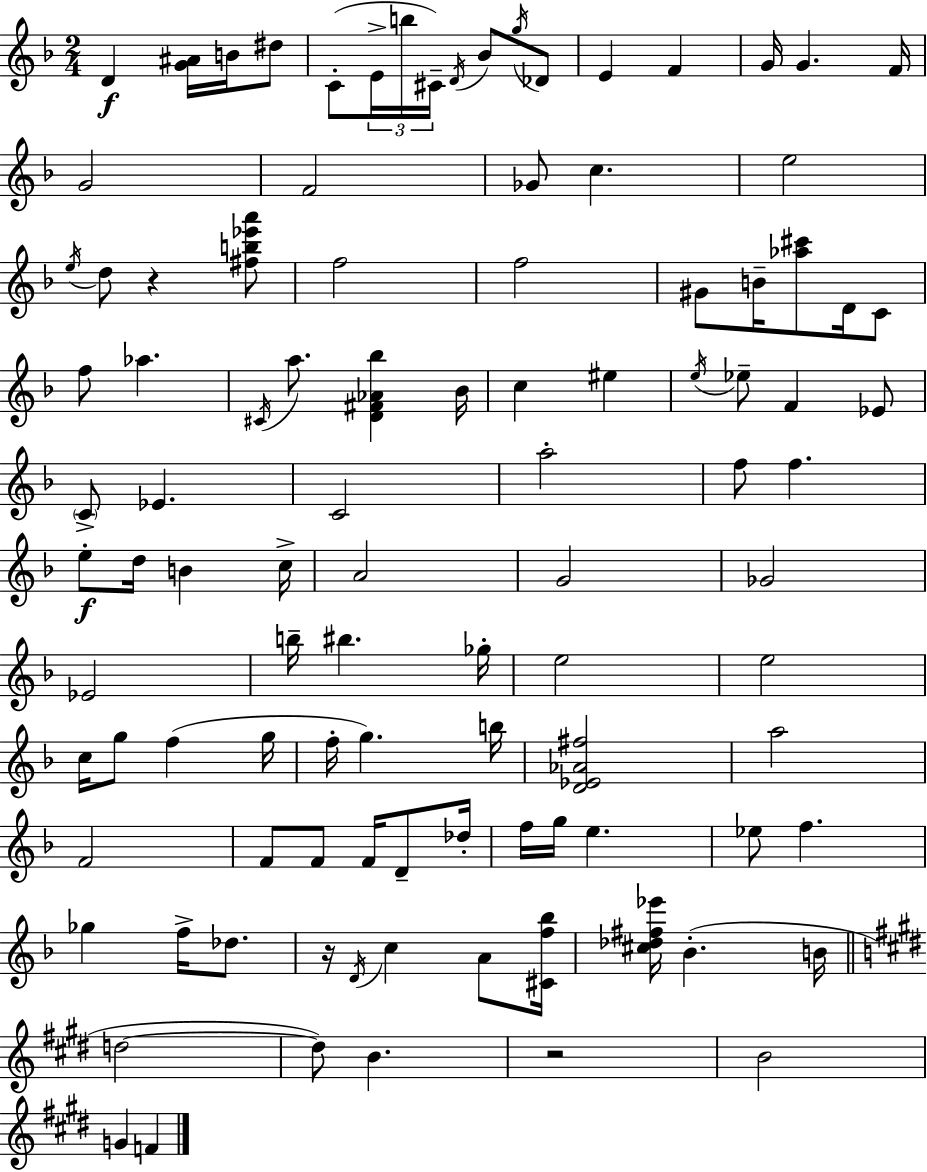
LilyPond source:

{
  \clef treble
  \numericTimeSignature
  \time 2/4
  \key f \major
  d'4\f <g' ais'>16 b'16 dis''8 | c'8-.( \tuplet 3/2 { e'16-> b''16 cis'16--) } \acciaccatura { d'16 } bes'8 \acciaccatura { g''16 } des'8 | e'4 f'4 | g'16 g'4. f'16 | \break g'2 | f'2 | ges'8 c''4. | e''2 | \break \acciaccatura { e''16 } d''8 r4 <fis'' b'' ees''' a'''>8 | f''2 | f''2 | gis'8 b'16-- <aes'' cis'''>8 d'16 c'8 | \break f''8 aes''4. | \acciaccatura { cis'16 } a''8. <d' fis' aes' bes''>4 bes'16 | c''4 eis''4 | \acciaccatura { e''16 } ees''8-- f'4 ees'8 | \break \parenthesize c'8-> ees'4. | c'2 | a''2-. | f''8 f''4. | \break e''8-.\f d''16 b'4 c''16-> | a'2 | g'2 | ges'2 | \break ees'2 | b''16-- bis''4. ges''16-. | e''2 | e''2 | \break c''16 g''8 f''4( g''16 | f''16-. g''4.) b''16 | <d' ees' aes' fis''>2 | a''2 | \break f'2 | f'8 f'8 f'16 d'8-- des''16-. | f''16 g''16 e''4. | ees''8 f''4. | \break ges''4 f''16-> des''8. | r16 \acciaccatura { d'16 } c''4 a'8 <cis' f'' bes''>16 | <cis'' des'' fis'' ees'''>16 bes'4.-.( b'16 | \bar "||" \break \key e \major d''2~ | d''8) b'4. | r2 | b'2 | \break g'4 f'4 | \bar "|."
}